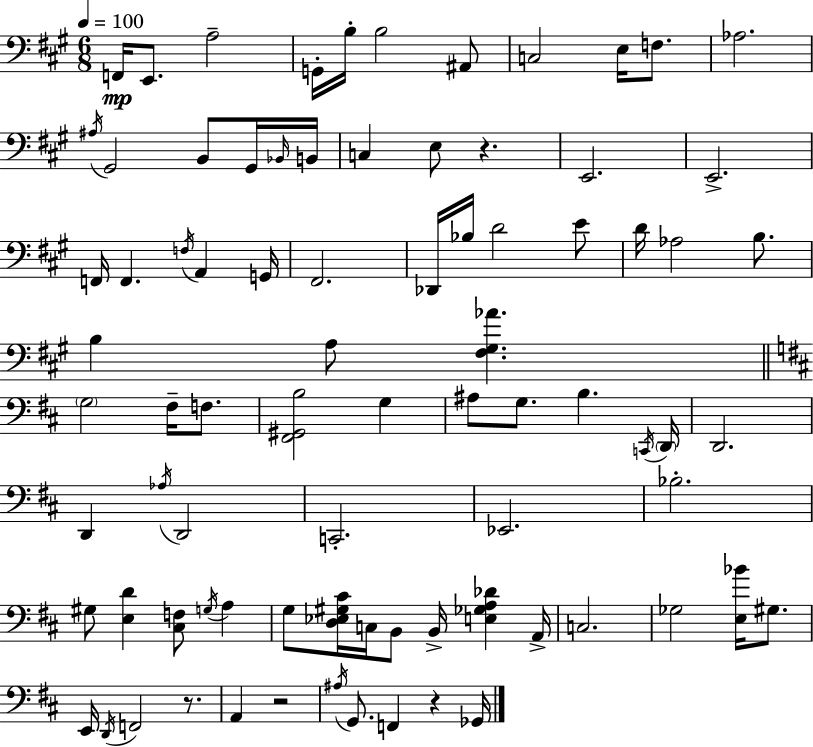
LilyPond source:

{
  \clef bass
  \numericTimeSignature
  \time 6/8
  \key a \major
  \tempo 4 = 100
  f,16\mp e,8. a2-- | g,16-. b16-. b2 ais,8 | c2 e16 f8. | aes2. | \break \acciaccatura { ais16 } gis,2 b,8 gis,16 \grace { bes,16 } b,16 | c4 e8 r4. | e,2. | e,2.-> | \break f,16 f,4. \acciaccatura { f16 } a,4 g,16 | fis,2. | des,16 bes16 d'2 e'8 | d'16 aes2 b8. | \break b4 a8 <fis gis aes'>4. | \bar "||" \break \key b \minor \parenthesize g2 fis16-- f8. | <fis, gis, b>2 g4 | ais8 g8. b4. \acciaccatura { c,16 } \parenthesize d,16 | d,2. | \break d,4 \acciaccatura { aes16 } d,2 | c,2.-. | ees,2. | bes2.-. | \break gis8 <e d'>4 <cis f>8 \acciaccatura { g16 } a4 | g8 <d ees gis cis'>16 c16 b,8 b,16-> <e ges a des'>4 a,16-> | c2. | ges2 <e bes'>16 gis8. | \break e,16 \acciaccatura { d,16 } f,2 r8. | a,4 r2 | \acciaccatura { ais16 } g,8. f,4 r4 ges,16 | \bar "|."
}